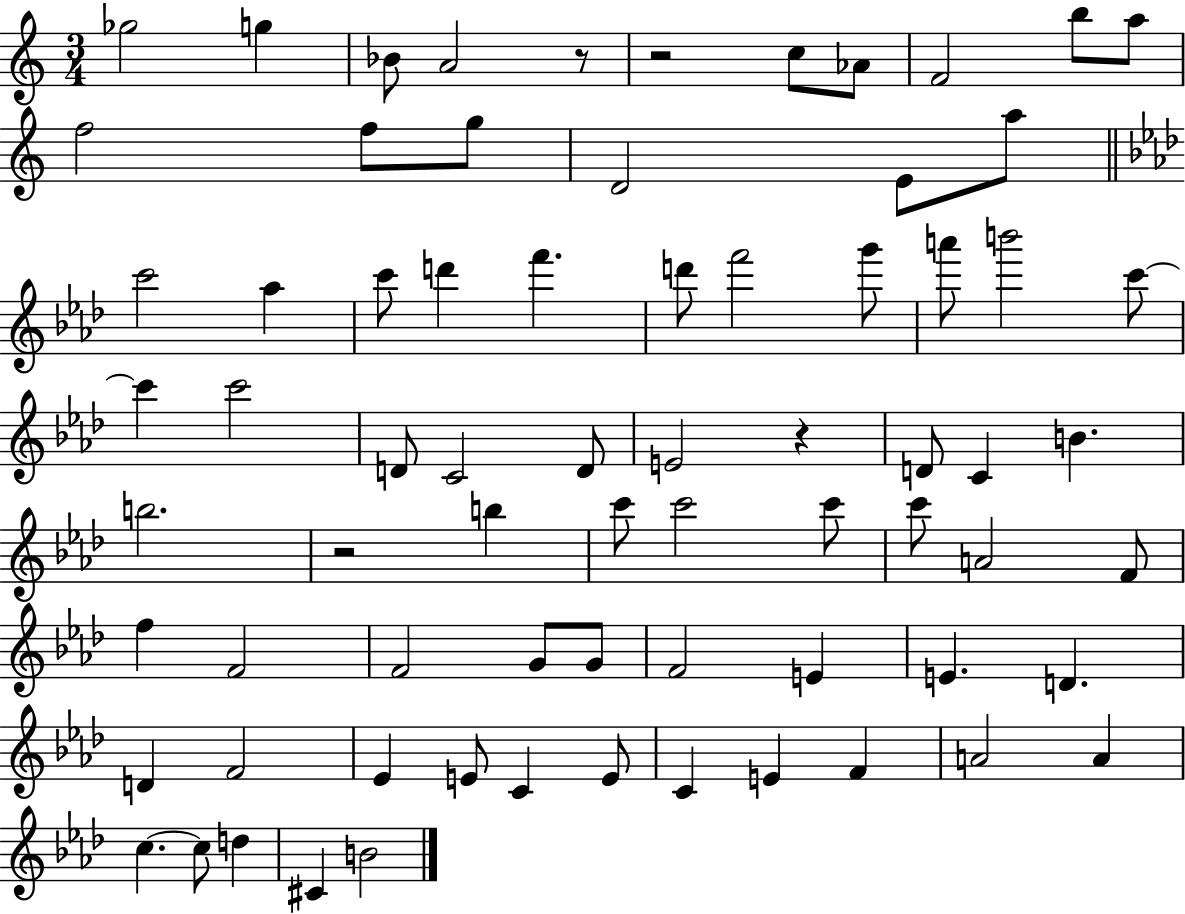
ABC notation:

X:1
T:
M:3/4
L:1/8
K:C
_g4 =g2 | _B A4 z | z4 c _A | F4 b a |
f4 f g | D4 E a ||
K:Fm
c'4 a2 | c' =d'2 f'3 | =d' f'4 g' | =a' =b'4 c'- |
c'2 c'4 | =D C4 =D | =E4 z2 | =D C2 =B3 |
=b6 | z4 =b2 | c' c'4 c' | c' =A4 F |
f2 F4 | F4 G G | F4 =E2 | =E3 =D3 |
=D2 F4 | E2 =E C2 =E | C2 =E2 F2 | =A4 =A2 |
c3- c =d2 | ^C2 =B4 |]